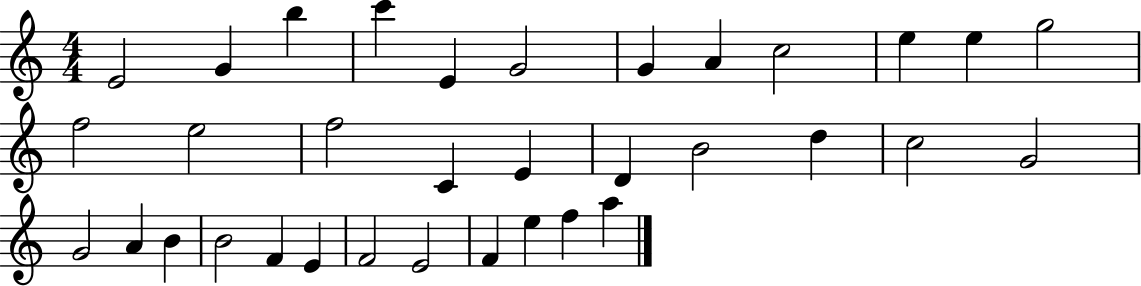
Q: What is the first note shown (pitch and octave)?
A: E4